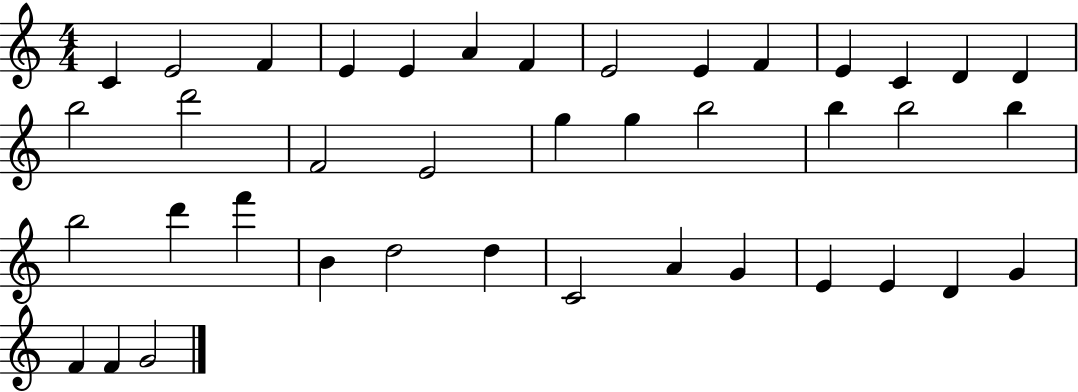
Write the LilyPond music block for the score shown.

{
  \clef treble
  \numericTimeSignature
  \time 4/4
  \key c \major
  c'4 e'2 f'4 | e'4 e'4 a'4 f'4 | e'2 e'4 f'4 | e'4 c'4 d'4 d'4 | \break b''2 d'''2 | f'2 e'2 | g''4 g''4 b''2 | b''4 b''2 b''4 | \break b''2 d'''4 f'''4 | b'4 d''2 d''4 | c'2 a'4 g'4 | e'4 e'4 d'4 g'4 | \break f'4 f'4 g'2 | \bar "|."
}